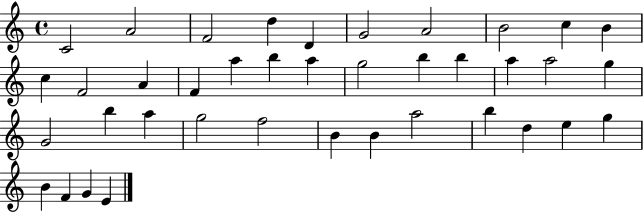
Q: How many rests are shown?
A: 0